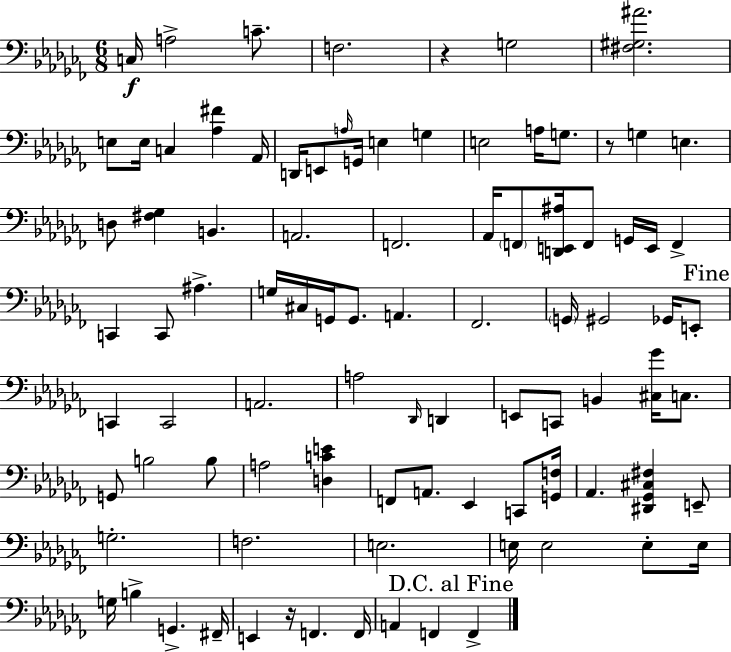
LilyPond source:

{
  \clef bass
  \numericTimeSignature
  \time 6/8
  \key aes \minor
  c16\f a2-> c'8.-- | f2. | r4 g2 | <fis gis ais'>2. | \break e8 e16 c4 <aes fis'>4 aes,16 | d,16 e,8 \grace { a16 } g,16 e4 g4 | e2 a16 g8. | r8 g4 e4. | \break d8 <fis ges>4 b,4. | a,2. | f,2. | aes,16 \parenthesize f,8 <d, e, ais>16 f,8 g,16 e,16 f,4-> | \break c,4 c,8 ais4.-> | g16 cis16 g,16 g,8. a,4. | fes,2. | \parenthesize g,16 gis,2 ges,16 e,8-. | \break \once \override Score.RehearsalMark.break-visibility = #begin-of-line-invisible \once \override Score.RehearsalMark.self-alignment-X = #RIGHT \mark "Fine" c,4 c,2 | a,2. | a2 \grace { des,16 } d,4 | e,8 c,8 b,4 <cis ges'>16 c8. | \break g,8 b2 b8 | a2 <d c' e'>4 | f,8 a,8. ees,4 c,8 <g, f>16 | aes,4. <dis, ges, cis fis>4 e,8-- | \break g2.-. | f2. | e2. | e16 e2 e8-. e16 | \break g16 b4-> g,4.-> fis,16-- | e,4 r16 f,4. f,16 | a,4 f,4 f,4-> | \once \override Score.RehearsalMark.break-visibility = #begin-of-line-invisible \once \override Score.RehearsalMark.self-alignment-X = #RIGHT \mark "D.C. al Fine" \bar "|."
}